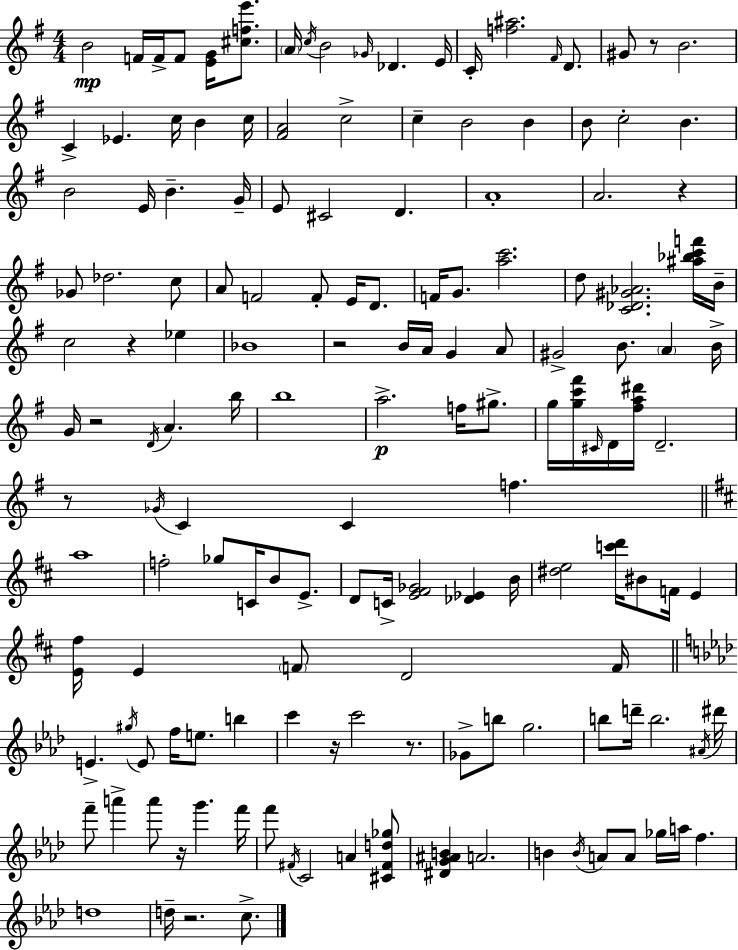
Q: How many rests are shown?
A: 10